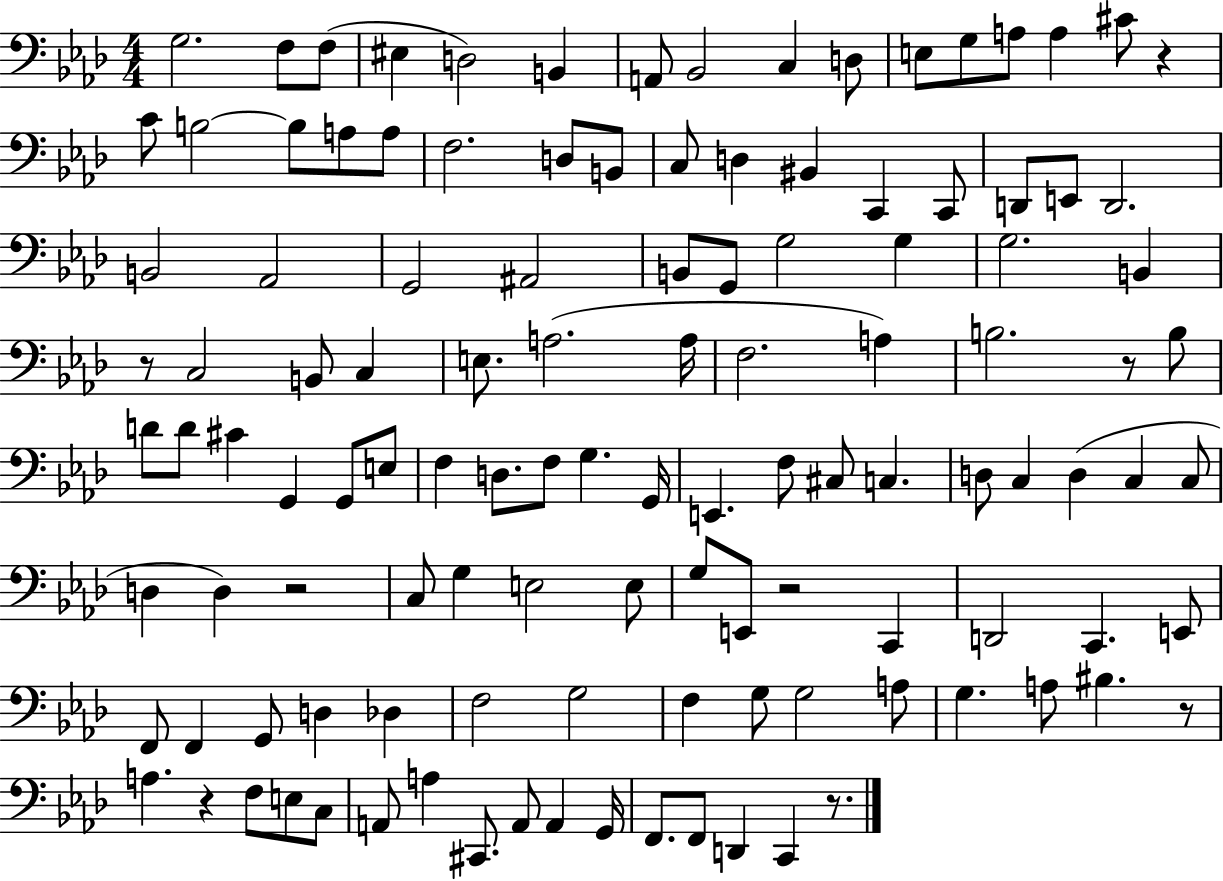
G3/h. F3/e F3/e E#3/q D3/h B2/q A2/e Bb2/h C3/q D3/e E3/e G3/e A3/e A3/q C#4/e R/q C4/e B3/h B3/e A3/e A3/e F3/h. D3/e B2/e C3/e D3/q B#2/q C2/q C2/e D2/e E2/e D2/h. B2/h Ab2/h G2/h A#2/h B2/e G2/e G3/h G3/q G3/h. B2/q R/e C3/h B2/e C3/q E3/e. A3/h. A3/s F3/h. A3/q B3/h. R/e B3/e D4/e D4/e C#4/q G2/q G2/e E3/e F3/q D3/e. F3/e G3/q. G2/s E2/q. F3/e C#3/e C3/q. D3/e C3/q D3/q C3/q C3/e D3/q D3/q R/h C3/e G3/q E3/h E3/e G3/e E2/e R/h C2/q D2/h C2/q. E2/e F2/e F2/q G2/e D3/q Db3/q F3/h G3/h F3/q G3/e G3/h A3/e G3/q. A3/e B#3/q. R/e A3/q. R/q F3/e E3/e C3/e A2/e A3/q C#2/e. A2/e A2/q G2/s F2/e. F2/e D2/q C2/q R/e.